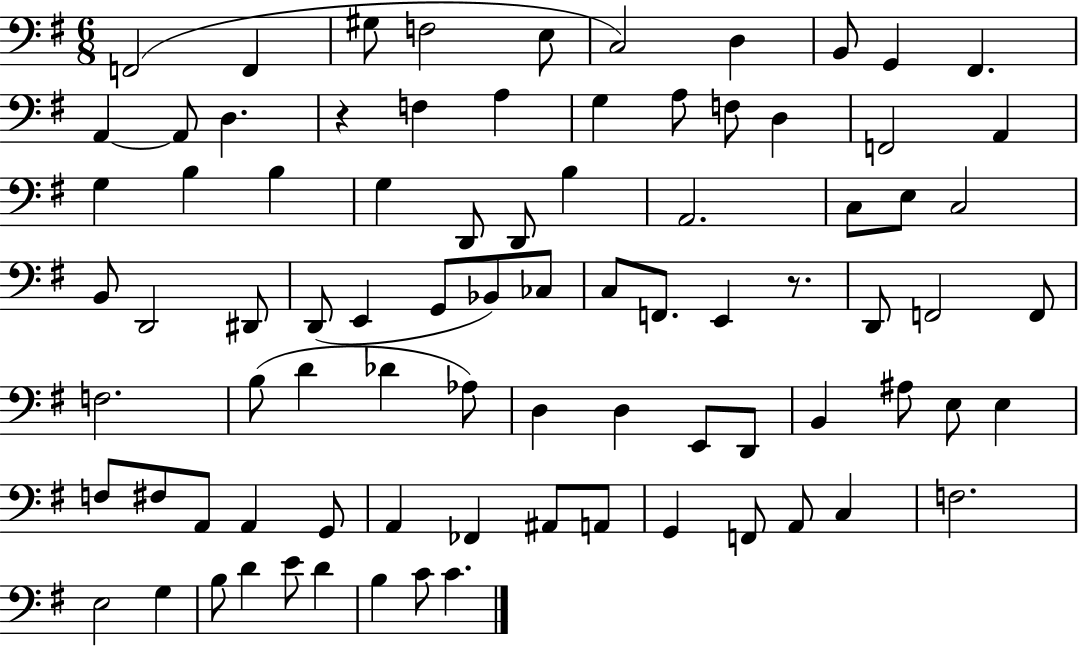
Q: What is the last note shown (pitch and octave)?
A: C4